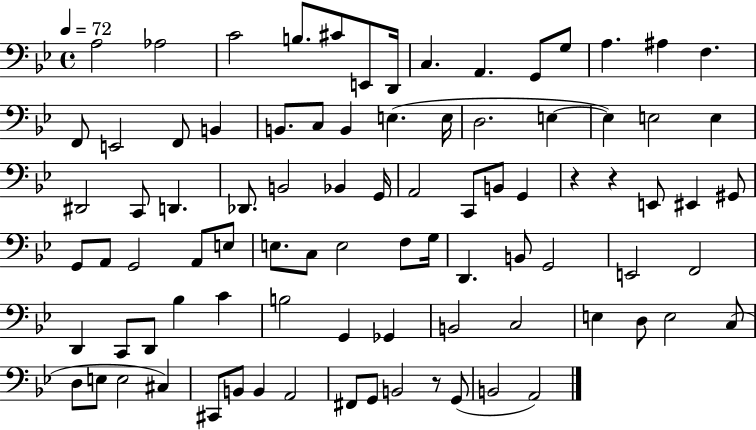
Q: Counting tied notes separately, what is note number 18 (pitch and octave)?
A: B2